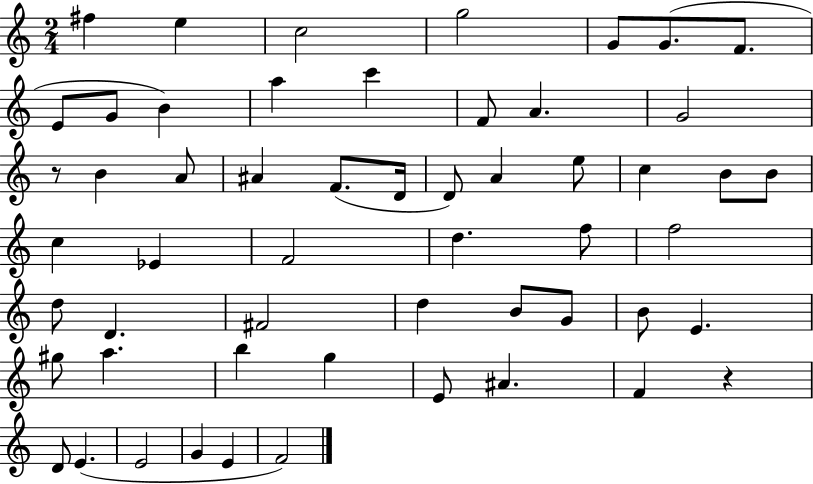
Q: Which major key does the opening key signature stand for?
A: C major